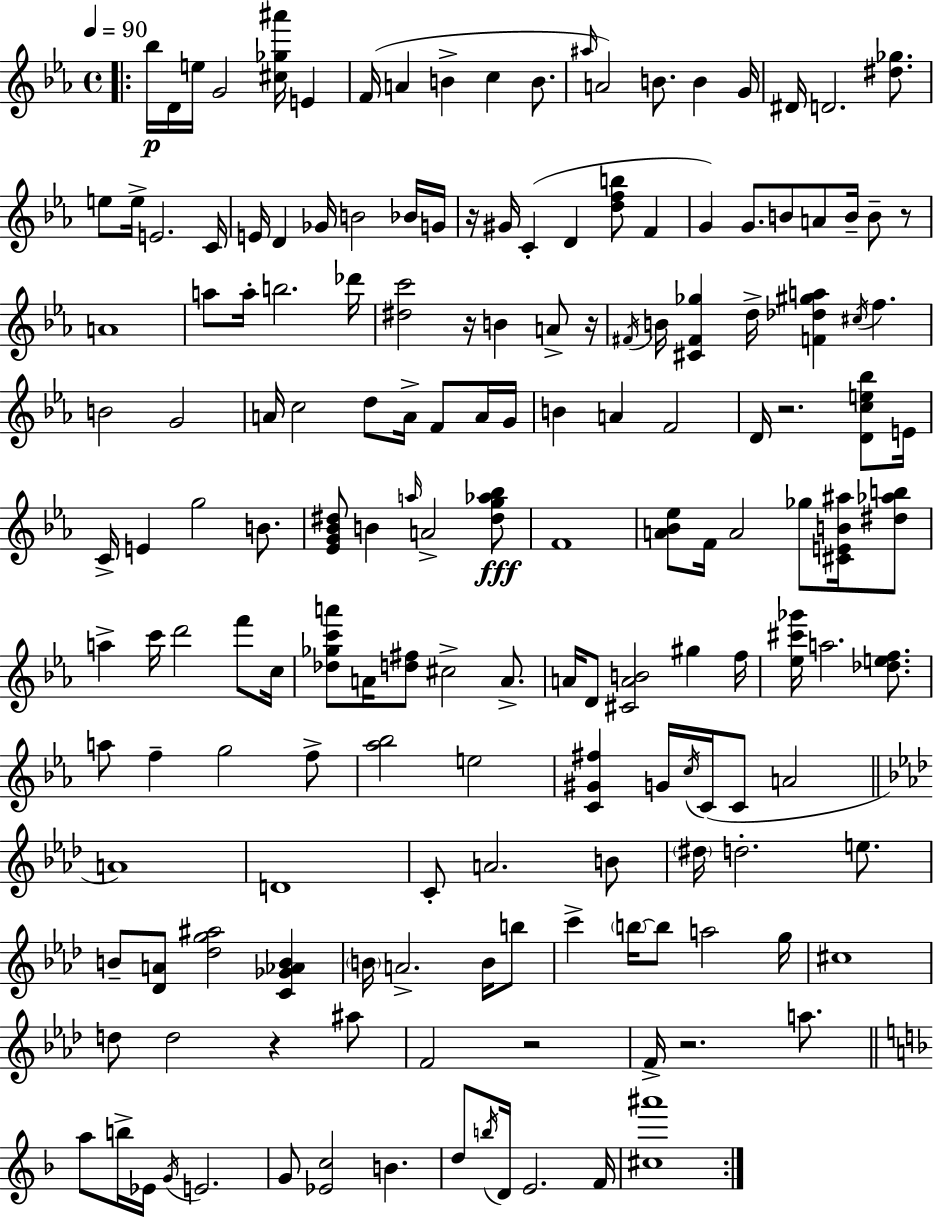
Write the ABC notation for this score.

X:1
T:
M:C
L:1/8
Q:1/4=90
K:Eb
|: !p!b/2 D/2 =e/2 G4 [^c_g^a']/2 =E2 | (F/2 =A2 !accent!=B2 c2 =B3/2 | {^a/2} =A4) =B3/2 =B2 G/2 | ^D/2 =D6 [^d_g]3/2 |
=e !accent!=e/2 =E6 C/2 | =E/2 D2 _G/2 =B4 _B/2 =G/2 | z/2 ^G/2 (.C2 D2 [df=b] F2 | G2) G3/2 =B =A !tenuto!=B/2 !tenuto!=B z |
=A8 | =a .=a/2 =b6 _d'/2 | [^dc']4 z/2 =B2 !accent!=A z/2 | {/^F/2} =B/2 [^C^F_g]2 !accent!d/2 [=F_d^g=a]2 {/^c/2} =f3 |
=B4 G4 | =A/2 c4 d !accent!=A/2 F =A/2 G/2 | =B2 =A2 F4 | D/2 z6 [Dc=eb] =E/2 |
!accent!C/2 =E2 g4 =B3/2 | [EGB^d] =B2 {=a/2} !accent!=A4 !fff![^dg_a_b] | F8 | [=ABe] F/2 =A4 _g [^C=E=B^a]/2 [^d_a=b] |
!accent!=a2 c'/2 d'4 f' c/2 | [_d_gc'=a'] =A/2 [=d^f] !accent!^c4 !accent!=A3/2 | =A/2 D [^C=A=B]4 ^g2 f/2 | [e^c'_g']/2 =a6 [_d=ef]3/2 |
=a !tenuto!f2 g4 !accent!f | [ab]4 =e4 | [C^G^f]2 =G/2 {/c/2} (C/2 C =A4 ||
K:Ab
=A8) | =D8 | .C =A6 =B | ^d/2 .=d6 =e3/2 |
!tenuto!=B [D=A] [dg^a]4 [C_G_A=B]2 | =B/2 !accent!=A6 =B/2 =b | !accent!c'2 =b/2- =b =a4 g/2 | ^c8 |
=d =d4 z2 ^a | F4 z4 | !accent!F/2 z6 =a3/2 ||
K:F
a !accent!=b/2 _E/2 {/G/2} =E6 | G [_Ec]4 =B3 | d {/=b/2} D/2 E6 F/2 | [^c^a']8 :|